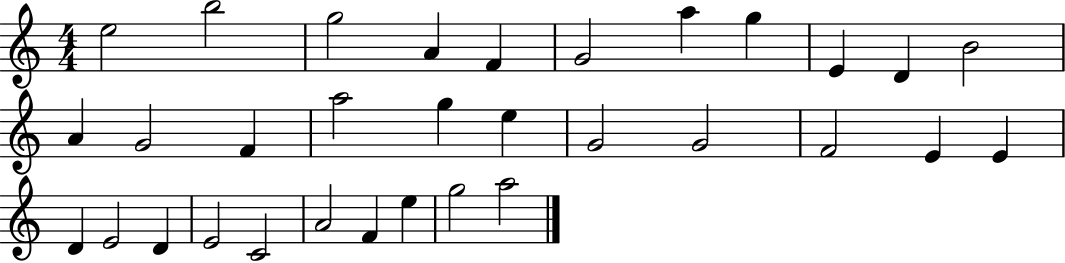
{
  \clef treble
  \numericTimeSignature
  \time 4/4
  \key c \major
  e''2 b''2 | g''2 a'4 f'4 | g'2 a''4 g''4 | e'4 d'4 b'2 | \break a'4 g'2 f'4 | a''2 g''4 e''4 | g'2 g'2 | f'2 e'4 e'4 | \break d'4 e'2 d'4 | e'2 c'2 | a'2 f'4 e''4 | g''2 a''2 | \break \bar "|."
}